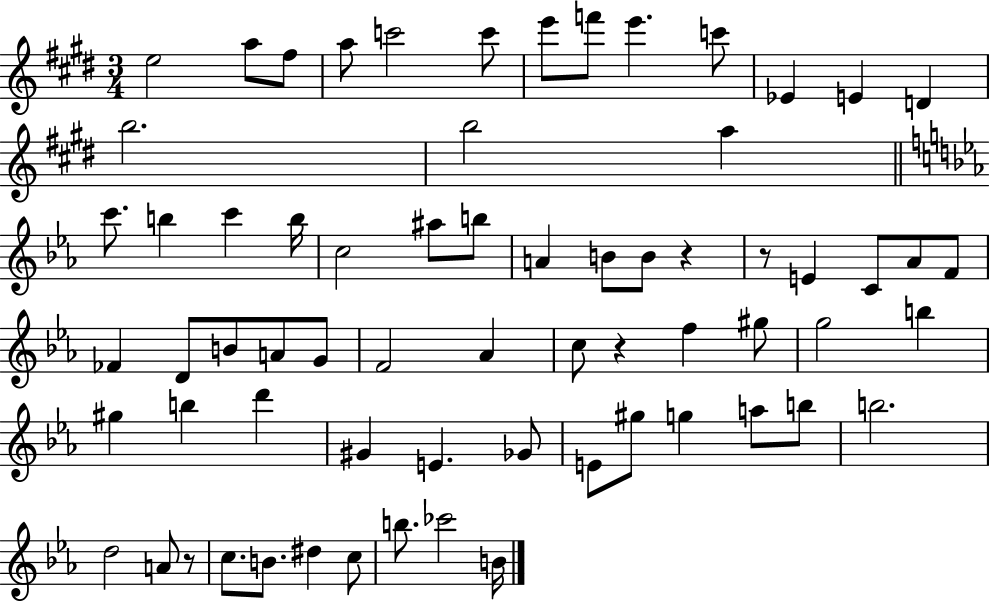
{
  \clef treble
  \numericTimeSignature
  \time 3/4
  \key e \major
  e''2 a''8 fis''8 | a''8 c'''2 c'''8 | e'''8 f'''8 e'''4. c'''8 | ees'4 e'4 d'4 | \break b''2. | b''2 a''4 | \bar "||" \break \key ees \major c'''8. b''4 c'''4 b''16 | c''2 ais''8 b''8 | a'4 b'8 b'8 r4 | r8 e'4 c'8 aes'8 f'8 | \break fes'4 d'8 b'8 a'8 g'8 | f'2 aes'4 | c''8 r4 f''4 gis''8 | g''2 b''4 | \break gis''4 b''4 d'''4 | gis'4 e'4. ges'8 | e'8 gis''8 g''4 a''8 b''8 | b''2. | \break d''2 a'8 r8 | c''8. b'8. dis''4 c''8 | b''8. ces'''2 b'16 | \bar "|."
}